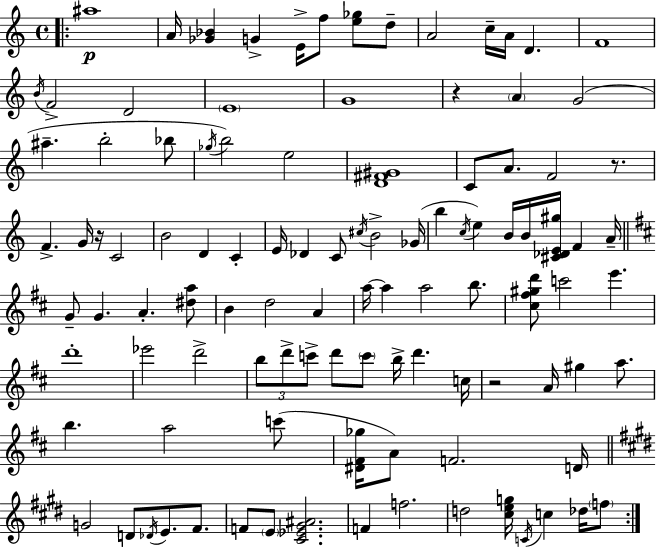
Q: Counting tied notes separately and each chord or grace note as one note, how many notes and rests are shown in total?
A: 105